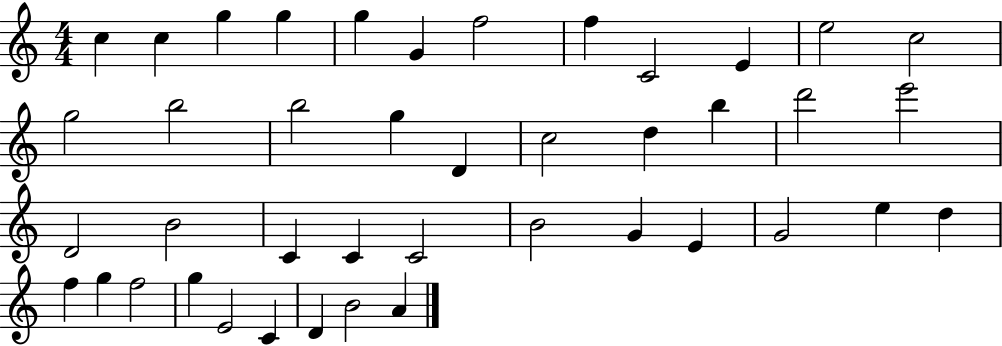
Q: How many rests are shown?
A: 0